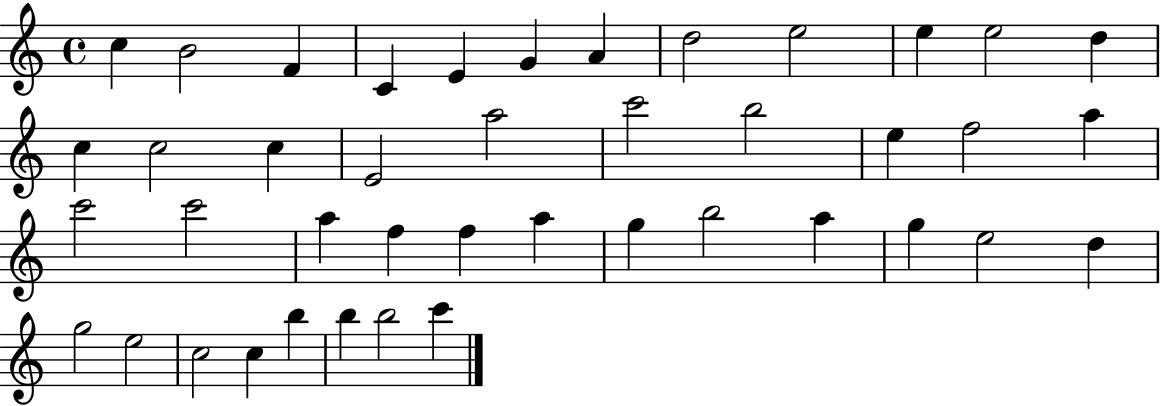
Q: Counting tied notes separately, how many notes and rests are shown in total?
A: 42